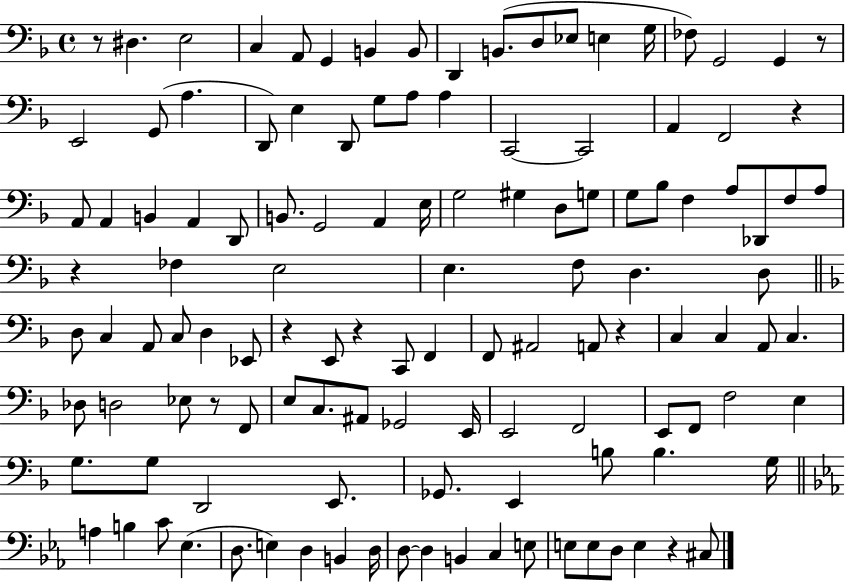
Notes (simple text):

R/e D#3/q. E3/h C3/q A2/e G2/q B2/q B2/e D2/q B2/e. D3/e Eb3/e E3/q G3/s Fb3/e G2/h G2/q R/e E2/h G2/e A3/q. D2/e E3/q D2/e G3/e A3/e A3/q C2/h C2/h A2/q F2/h R/q A2/e A2/q B2/q A2/q D2/e B2/e. G2/h A2/q E3/s G3/h G#3/q D3/e G3/e G3/e Bb3/e F3/q A3/e Db2/e F3/e A3/e R/q Fb3/q E3/h E3/q. F3/e D3/q. D3/e D3/e C3/q A2/e C3/e D3/q Eb2/e R/q E2/e R/q C2/e F2/q F2/e A#2/h A2/e R/q C3/q C3/q A2/e C3/q. Db3/e D3/h Eb3/e R/e F2/e E3/e C3/e. A#2/e Gb2/h E2/s E2/h F2/h E2/e F2/e F3/h E3/q G3/e. G3/e D2/h E2/e. Gb2/e. E2/q B3/e B3/q. G3/s A3/q B3/q C4/e Eb3/q. D3/e. E3/q D3/q B2/q D3/s D3/e D3/q B2/q C3/q E3/e E3/e E3/e D3/e E3/q R/q C#3/e